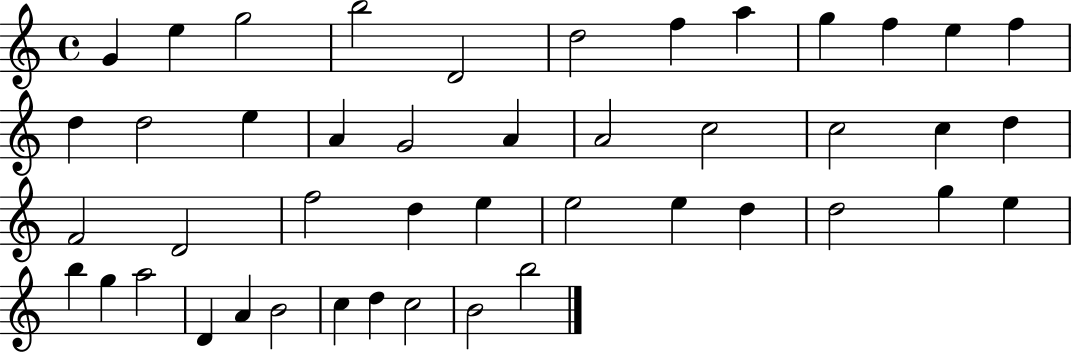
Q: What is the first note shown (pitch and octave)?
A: G4